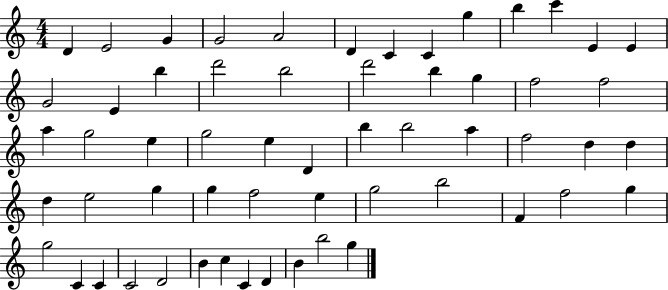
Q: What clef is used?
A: treble